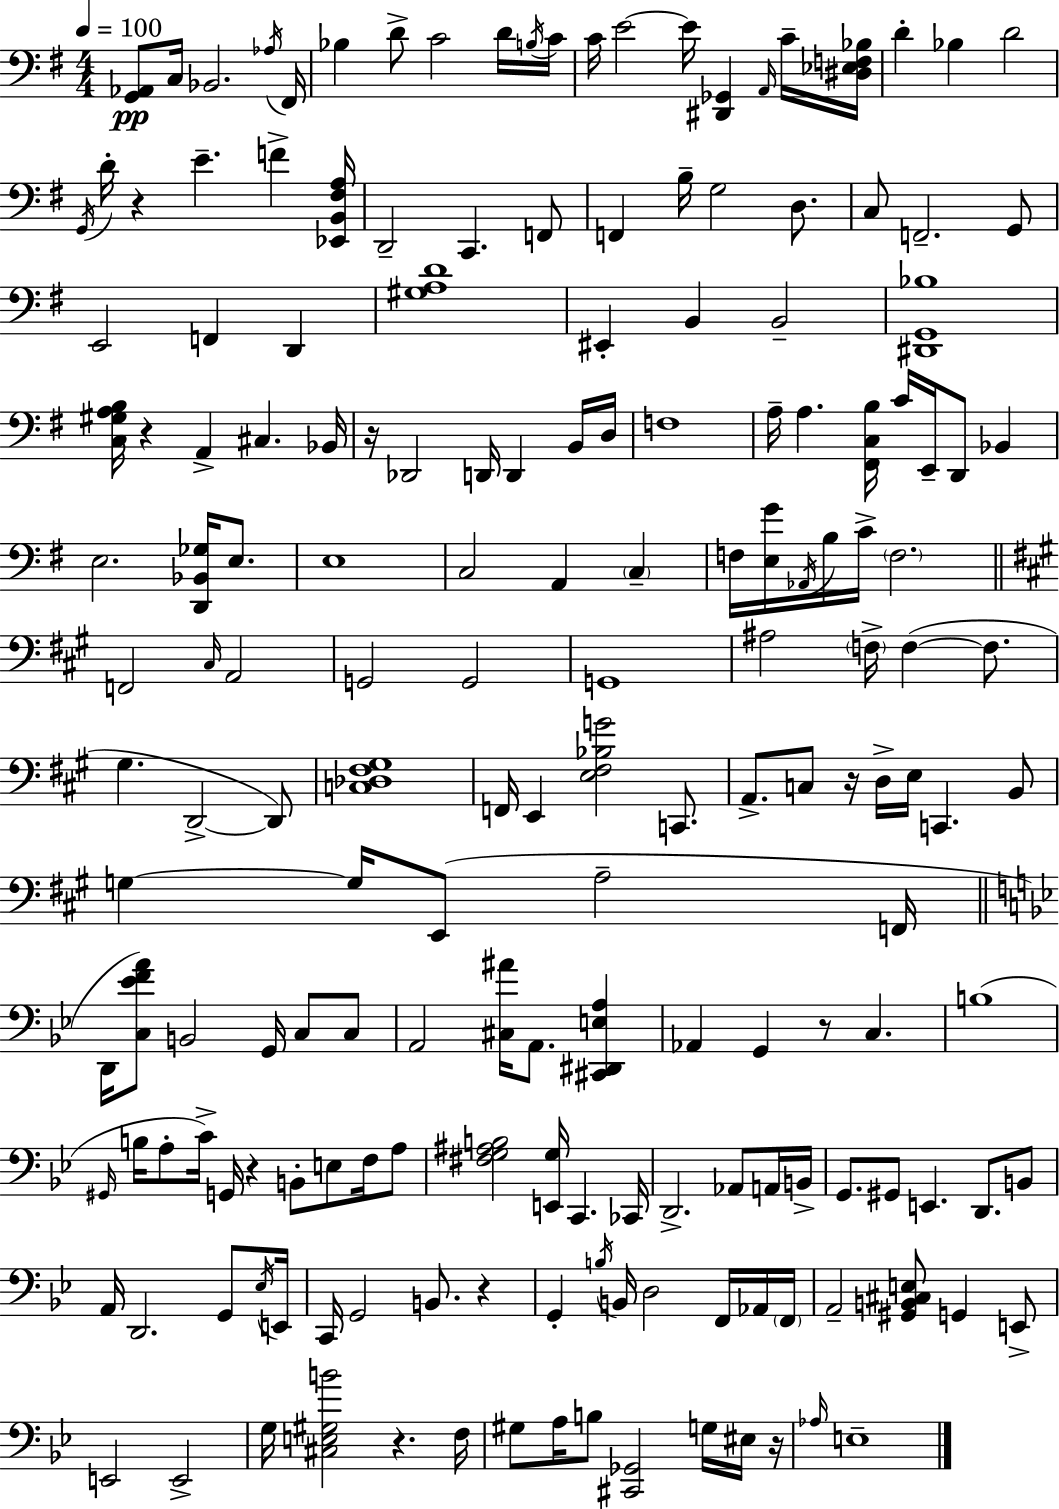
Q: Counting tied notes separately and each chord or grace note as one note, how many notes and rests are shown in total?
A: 180